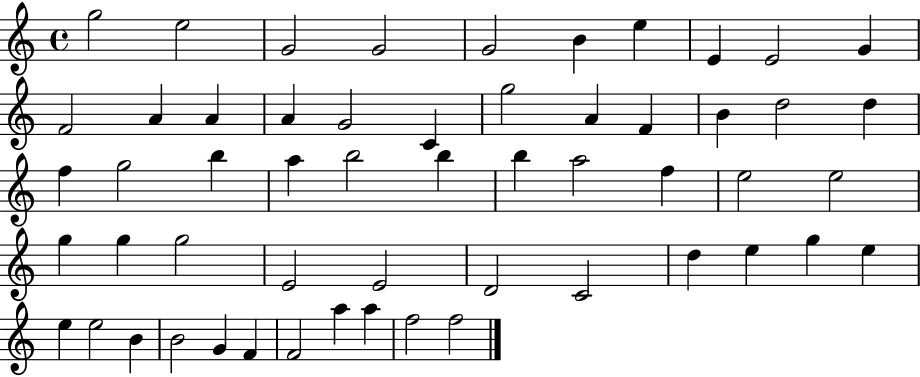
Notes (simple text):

G5/h E5/h G4/h G4/h G4/h B4/q E5/q E4/q E4/h G4/q F4/h A4/q A4/q A4/q G4/h C4/q G5/h A4/q F4/q B4/q D5/h D5/q F5/q G5/h B5/q A5/q B5/h B5/q B5/q A5/h F5/q E5/h E5/h G5/q G5/q G5/h E4/h E4/h D4/h C4/h D5/q E5/q G5/q E5/q E5/q E5/h B4/q B4/h G4/q F4/q F4/h A5/q A5/q F5/h F5/h